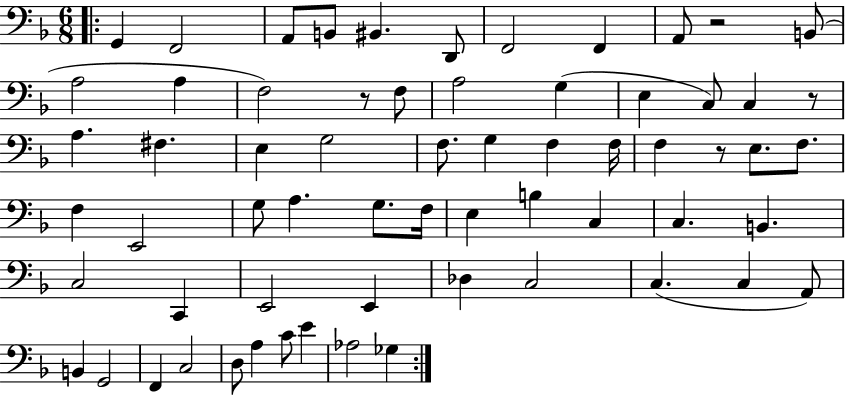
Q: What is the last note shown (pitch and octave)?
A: Gb3